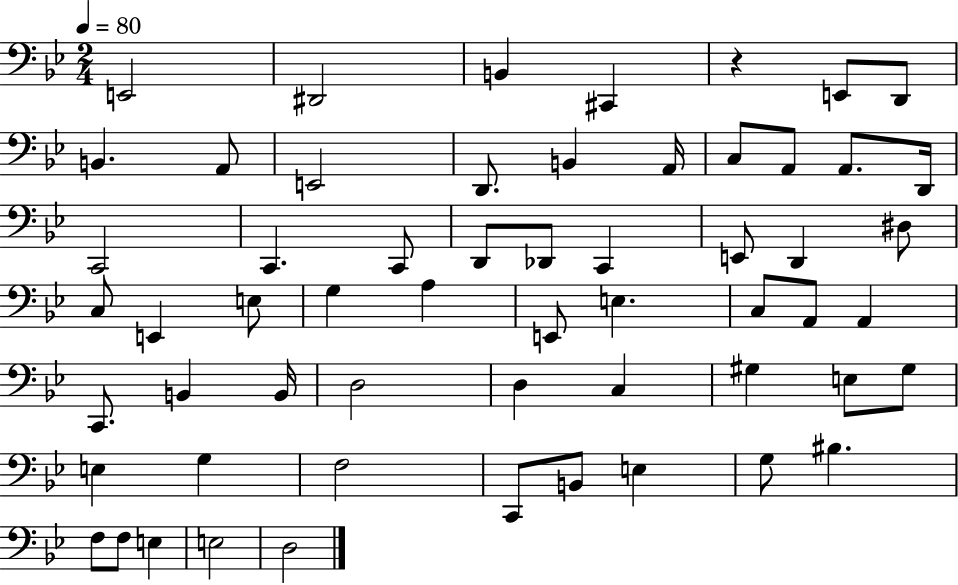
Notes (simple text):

E2/h D#2/h B2/q C#2/q R/q E2/e D2/e B2/q. A2/e E2/h D2/e. B2/q A2/s C3/e A2/e A2/e. D2/s C2/h C2/q. C2/e D2/e Db2/e C2/q E2/e D2/q D#3/e C3/e E2/q E3/e G3/q A3/q E2/e E3/q. C3/e A2/e A2/q C2/e. B2/q B2/s D3/h D3/q C3/q G#3/q E3/e G#3/e E3/q G3/q F3/h C2/e B2/e E3/q G3/e B#3/q. F3/e F3/e E3/q E3/h D3/h